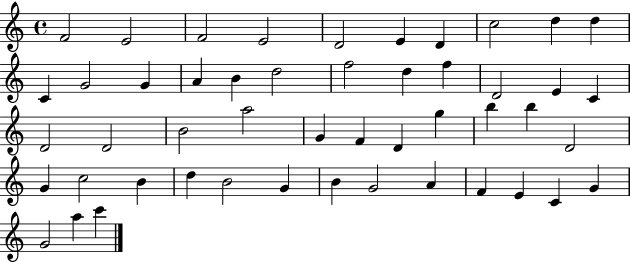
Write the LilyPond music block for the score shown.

{
  \clef treble
  \time 4/4
  \defaultTimeSignature
  \key c \major
  f'2 e'2 | f'2 e'2 | d'2 e'4 d'4 | c''2 d''4 d''4 | \break c'4 g'2 g'4 | a'4 b'4 d''2 | f''2 d''4 f''4 | d'2 e'4 c'4 | \break d'2 d'2 | b'2 a''2 | g'4 f'4 d'4 g''4 | b''4 b''4 d'2 | \break g'4 c''2 b'4 | d''4 b'2 g'4 | b'4 g'2 a'4 | f'4 e'4 c'4 g'4 | \break g'2 a''4 c'''4 | \bar "|."
}